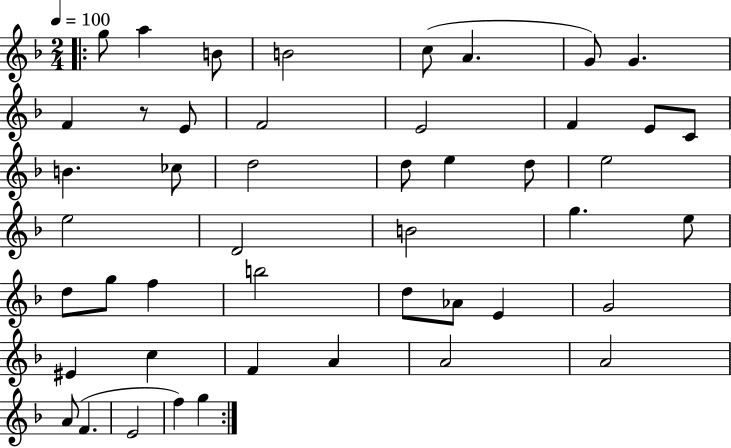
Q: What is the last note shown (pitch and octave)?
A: G5